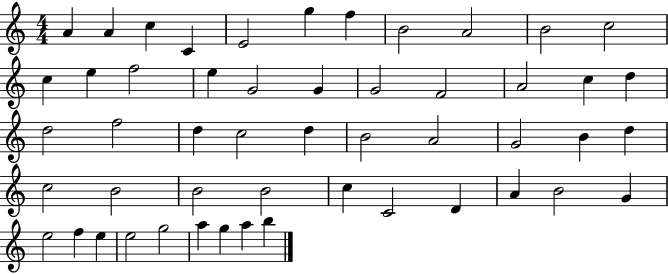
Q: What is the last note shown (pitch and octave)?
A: B5